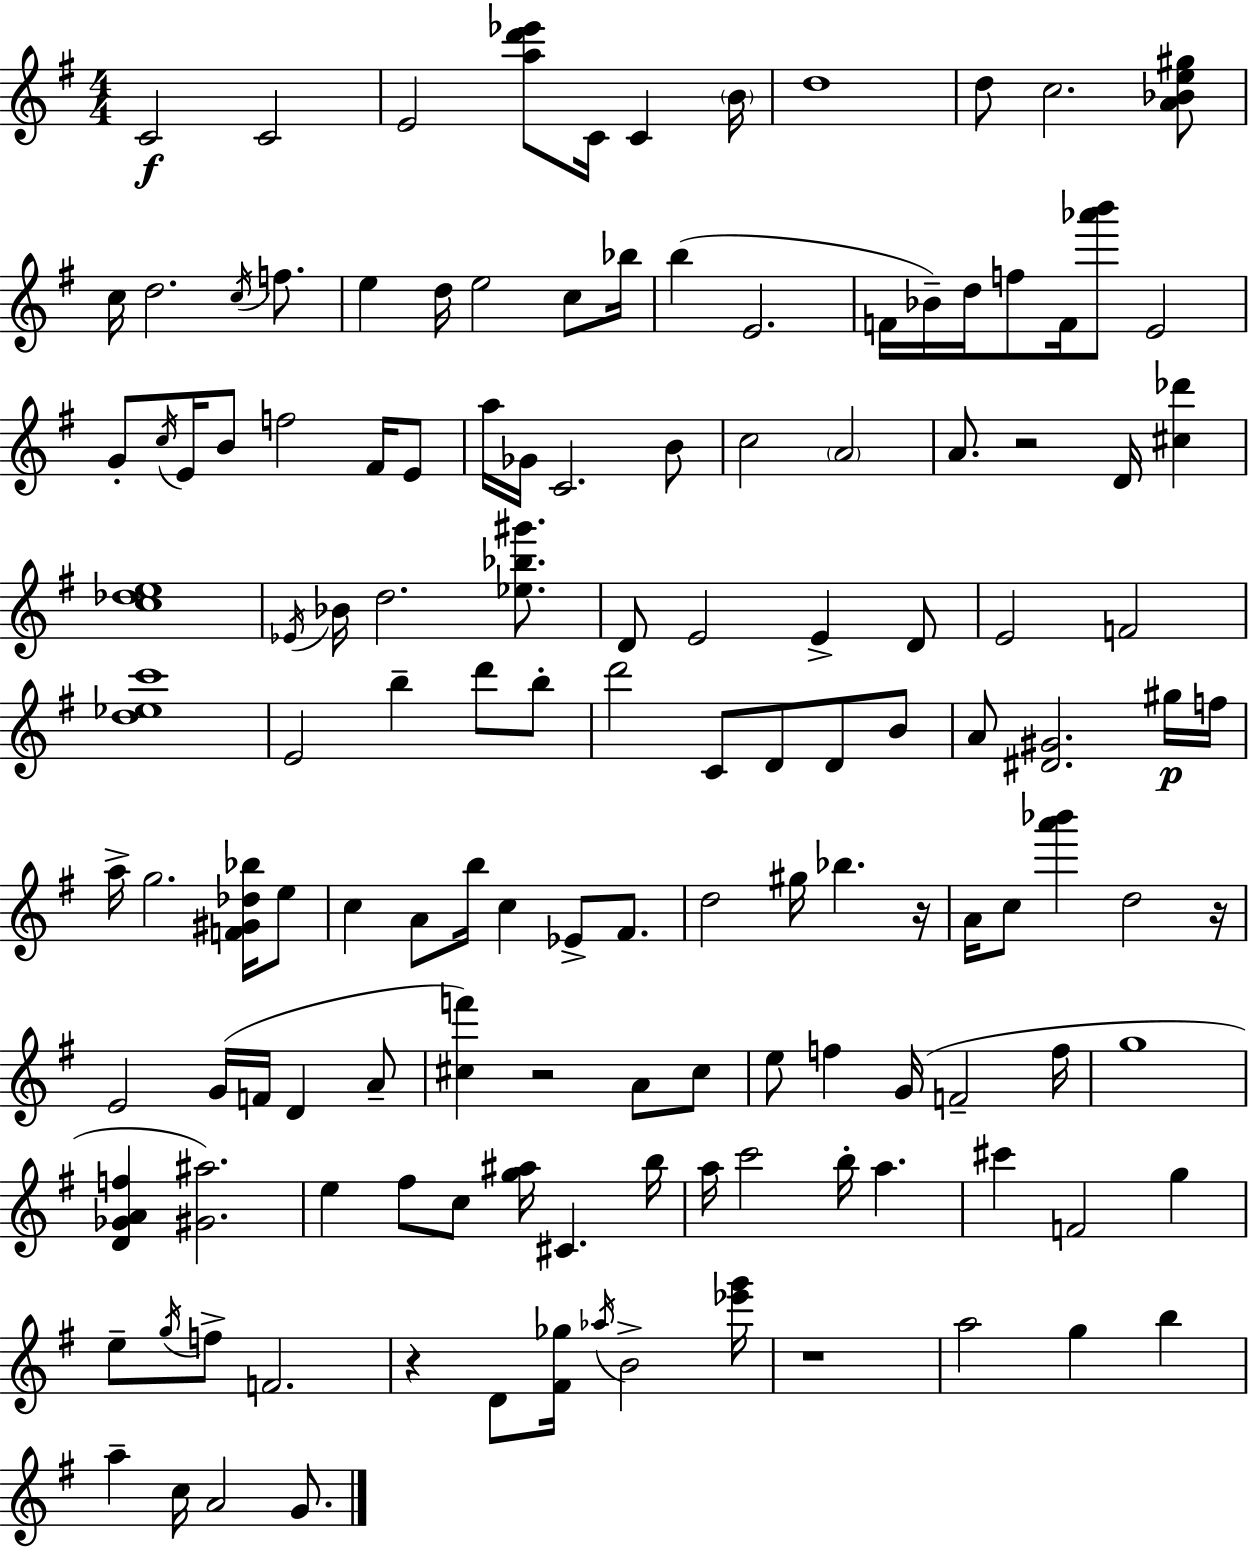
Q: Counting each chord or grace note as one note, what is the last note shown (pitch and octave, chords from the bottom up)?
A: G4